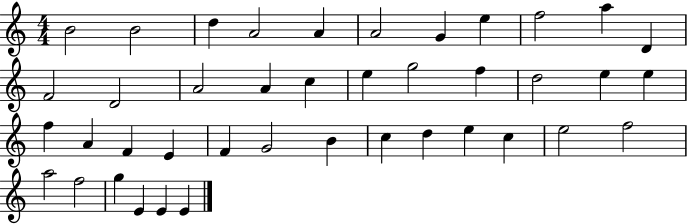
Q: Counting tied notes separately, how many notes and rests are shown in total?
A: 41